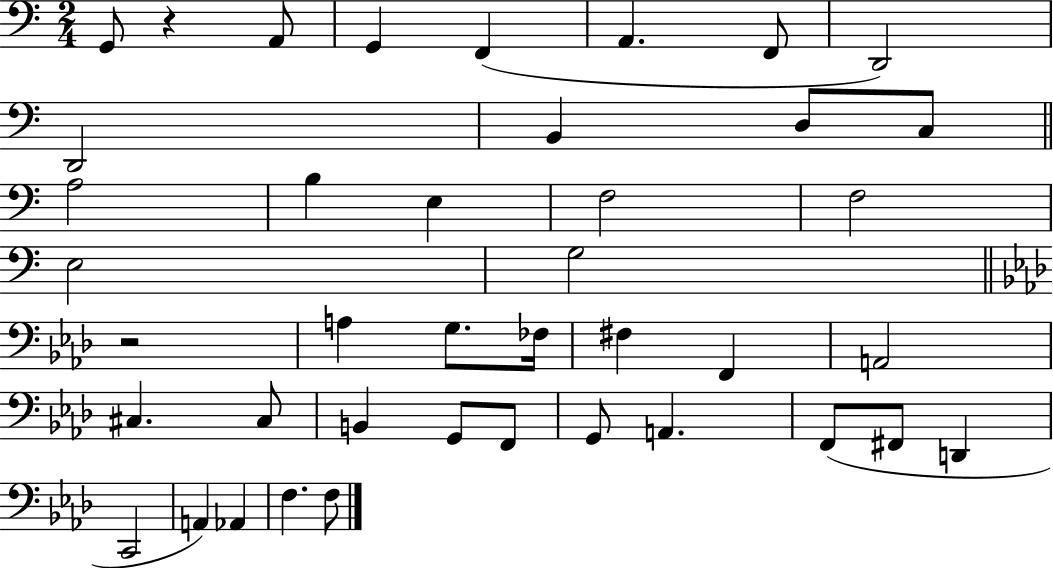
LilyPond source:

{
  \clef bass
  \numericTimeSignature
  \time 2/4
  \key c \major
  g,8 r4 a,8 | g,4 f,4( | a,4. f,8 | d,2) | \break d,2 | b,4 d8 c8 | \bar "||" \break \key c \major a2 | b4 e4 | f2 | f2 | \break e2 | g2 | \bar "||" \break \key f \minor r2 | a4 g8. fes16 | fis4 f,4 | a,2 | \break cis4. cis8 | b,4 g,8 f,8 | g,8 a,4. | f,8( fis,8 d,4 | \break c,2 | a,4) aes,4 | f4. f8 | \bar "|."
}